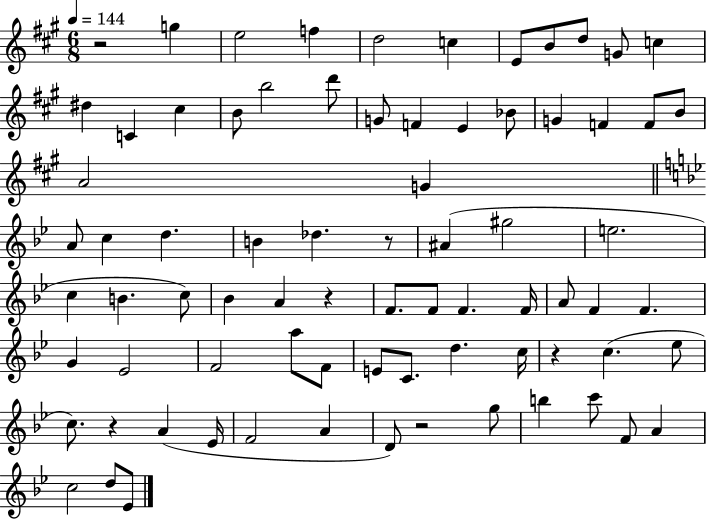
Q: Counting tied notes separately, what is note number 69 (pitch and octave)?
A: C5